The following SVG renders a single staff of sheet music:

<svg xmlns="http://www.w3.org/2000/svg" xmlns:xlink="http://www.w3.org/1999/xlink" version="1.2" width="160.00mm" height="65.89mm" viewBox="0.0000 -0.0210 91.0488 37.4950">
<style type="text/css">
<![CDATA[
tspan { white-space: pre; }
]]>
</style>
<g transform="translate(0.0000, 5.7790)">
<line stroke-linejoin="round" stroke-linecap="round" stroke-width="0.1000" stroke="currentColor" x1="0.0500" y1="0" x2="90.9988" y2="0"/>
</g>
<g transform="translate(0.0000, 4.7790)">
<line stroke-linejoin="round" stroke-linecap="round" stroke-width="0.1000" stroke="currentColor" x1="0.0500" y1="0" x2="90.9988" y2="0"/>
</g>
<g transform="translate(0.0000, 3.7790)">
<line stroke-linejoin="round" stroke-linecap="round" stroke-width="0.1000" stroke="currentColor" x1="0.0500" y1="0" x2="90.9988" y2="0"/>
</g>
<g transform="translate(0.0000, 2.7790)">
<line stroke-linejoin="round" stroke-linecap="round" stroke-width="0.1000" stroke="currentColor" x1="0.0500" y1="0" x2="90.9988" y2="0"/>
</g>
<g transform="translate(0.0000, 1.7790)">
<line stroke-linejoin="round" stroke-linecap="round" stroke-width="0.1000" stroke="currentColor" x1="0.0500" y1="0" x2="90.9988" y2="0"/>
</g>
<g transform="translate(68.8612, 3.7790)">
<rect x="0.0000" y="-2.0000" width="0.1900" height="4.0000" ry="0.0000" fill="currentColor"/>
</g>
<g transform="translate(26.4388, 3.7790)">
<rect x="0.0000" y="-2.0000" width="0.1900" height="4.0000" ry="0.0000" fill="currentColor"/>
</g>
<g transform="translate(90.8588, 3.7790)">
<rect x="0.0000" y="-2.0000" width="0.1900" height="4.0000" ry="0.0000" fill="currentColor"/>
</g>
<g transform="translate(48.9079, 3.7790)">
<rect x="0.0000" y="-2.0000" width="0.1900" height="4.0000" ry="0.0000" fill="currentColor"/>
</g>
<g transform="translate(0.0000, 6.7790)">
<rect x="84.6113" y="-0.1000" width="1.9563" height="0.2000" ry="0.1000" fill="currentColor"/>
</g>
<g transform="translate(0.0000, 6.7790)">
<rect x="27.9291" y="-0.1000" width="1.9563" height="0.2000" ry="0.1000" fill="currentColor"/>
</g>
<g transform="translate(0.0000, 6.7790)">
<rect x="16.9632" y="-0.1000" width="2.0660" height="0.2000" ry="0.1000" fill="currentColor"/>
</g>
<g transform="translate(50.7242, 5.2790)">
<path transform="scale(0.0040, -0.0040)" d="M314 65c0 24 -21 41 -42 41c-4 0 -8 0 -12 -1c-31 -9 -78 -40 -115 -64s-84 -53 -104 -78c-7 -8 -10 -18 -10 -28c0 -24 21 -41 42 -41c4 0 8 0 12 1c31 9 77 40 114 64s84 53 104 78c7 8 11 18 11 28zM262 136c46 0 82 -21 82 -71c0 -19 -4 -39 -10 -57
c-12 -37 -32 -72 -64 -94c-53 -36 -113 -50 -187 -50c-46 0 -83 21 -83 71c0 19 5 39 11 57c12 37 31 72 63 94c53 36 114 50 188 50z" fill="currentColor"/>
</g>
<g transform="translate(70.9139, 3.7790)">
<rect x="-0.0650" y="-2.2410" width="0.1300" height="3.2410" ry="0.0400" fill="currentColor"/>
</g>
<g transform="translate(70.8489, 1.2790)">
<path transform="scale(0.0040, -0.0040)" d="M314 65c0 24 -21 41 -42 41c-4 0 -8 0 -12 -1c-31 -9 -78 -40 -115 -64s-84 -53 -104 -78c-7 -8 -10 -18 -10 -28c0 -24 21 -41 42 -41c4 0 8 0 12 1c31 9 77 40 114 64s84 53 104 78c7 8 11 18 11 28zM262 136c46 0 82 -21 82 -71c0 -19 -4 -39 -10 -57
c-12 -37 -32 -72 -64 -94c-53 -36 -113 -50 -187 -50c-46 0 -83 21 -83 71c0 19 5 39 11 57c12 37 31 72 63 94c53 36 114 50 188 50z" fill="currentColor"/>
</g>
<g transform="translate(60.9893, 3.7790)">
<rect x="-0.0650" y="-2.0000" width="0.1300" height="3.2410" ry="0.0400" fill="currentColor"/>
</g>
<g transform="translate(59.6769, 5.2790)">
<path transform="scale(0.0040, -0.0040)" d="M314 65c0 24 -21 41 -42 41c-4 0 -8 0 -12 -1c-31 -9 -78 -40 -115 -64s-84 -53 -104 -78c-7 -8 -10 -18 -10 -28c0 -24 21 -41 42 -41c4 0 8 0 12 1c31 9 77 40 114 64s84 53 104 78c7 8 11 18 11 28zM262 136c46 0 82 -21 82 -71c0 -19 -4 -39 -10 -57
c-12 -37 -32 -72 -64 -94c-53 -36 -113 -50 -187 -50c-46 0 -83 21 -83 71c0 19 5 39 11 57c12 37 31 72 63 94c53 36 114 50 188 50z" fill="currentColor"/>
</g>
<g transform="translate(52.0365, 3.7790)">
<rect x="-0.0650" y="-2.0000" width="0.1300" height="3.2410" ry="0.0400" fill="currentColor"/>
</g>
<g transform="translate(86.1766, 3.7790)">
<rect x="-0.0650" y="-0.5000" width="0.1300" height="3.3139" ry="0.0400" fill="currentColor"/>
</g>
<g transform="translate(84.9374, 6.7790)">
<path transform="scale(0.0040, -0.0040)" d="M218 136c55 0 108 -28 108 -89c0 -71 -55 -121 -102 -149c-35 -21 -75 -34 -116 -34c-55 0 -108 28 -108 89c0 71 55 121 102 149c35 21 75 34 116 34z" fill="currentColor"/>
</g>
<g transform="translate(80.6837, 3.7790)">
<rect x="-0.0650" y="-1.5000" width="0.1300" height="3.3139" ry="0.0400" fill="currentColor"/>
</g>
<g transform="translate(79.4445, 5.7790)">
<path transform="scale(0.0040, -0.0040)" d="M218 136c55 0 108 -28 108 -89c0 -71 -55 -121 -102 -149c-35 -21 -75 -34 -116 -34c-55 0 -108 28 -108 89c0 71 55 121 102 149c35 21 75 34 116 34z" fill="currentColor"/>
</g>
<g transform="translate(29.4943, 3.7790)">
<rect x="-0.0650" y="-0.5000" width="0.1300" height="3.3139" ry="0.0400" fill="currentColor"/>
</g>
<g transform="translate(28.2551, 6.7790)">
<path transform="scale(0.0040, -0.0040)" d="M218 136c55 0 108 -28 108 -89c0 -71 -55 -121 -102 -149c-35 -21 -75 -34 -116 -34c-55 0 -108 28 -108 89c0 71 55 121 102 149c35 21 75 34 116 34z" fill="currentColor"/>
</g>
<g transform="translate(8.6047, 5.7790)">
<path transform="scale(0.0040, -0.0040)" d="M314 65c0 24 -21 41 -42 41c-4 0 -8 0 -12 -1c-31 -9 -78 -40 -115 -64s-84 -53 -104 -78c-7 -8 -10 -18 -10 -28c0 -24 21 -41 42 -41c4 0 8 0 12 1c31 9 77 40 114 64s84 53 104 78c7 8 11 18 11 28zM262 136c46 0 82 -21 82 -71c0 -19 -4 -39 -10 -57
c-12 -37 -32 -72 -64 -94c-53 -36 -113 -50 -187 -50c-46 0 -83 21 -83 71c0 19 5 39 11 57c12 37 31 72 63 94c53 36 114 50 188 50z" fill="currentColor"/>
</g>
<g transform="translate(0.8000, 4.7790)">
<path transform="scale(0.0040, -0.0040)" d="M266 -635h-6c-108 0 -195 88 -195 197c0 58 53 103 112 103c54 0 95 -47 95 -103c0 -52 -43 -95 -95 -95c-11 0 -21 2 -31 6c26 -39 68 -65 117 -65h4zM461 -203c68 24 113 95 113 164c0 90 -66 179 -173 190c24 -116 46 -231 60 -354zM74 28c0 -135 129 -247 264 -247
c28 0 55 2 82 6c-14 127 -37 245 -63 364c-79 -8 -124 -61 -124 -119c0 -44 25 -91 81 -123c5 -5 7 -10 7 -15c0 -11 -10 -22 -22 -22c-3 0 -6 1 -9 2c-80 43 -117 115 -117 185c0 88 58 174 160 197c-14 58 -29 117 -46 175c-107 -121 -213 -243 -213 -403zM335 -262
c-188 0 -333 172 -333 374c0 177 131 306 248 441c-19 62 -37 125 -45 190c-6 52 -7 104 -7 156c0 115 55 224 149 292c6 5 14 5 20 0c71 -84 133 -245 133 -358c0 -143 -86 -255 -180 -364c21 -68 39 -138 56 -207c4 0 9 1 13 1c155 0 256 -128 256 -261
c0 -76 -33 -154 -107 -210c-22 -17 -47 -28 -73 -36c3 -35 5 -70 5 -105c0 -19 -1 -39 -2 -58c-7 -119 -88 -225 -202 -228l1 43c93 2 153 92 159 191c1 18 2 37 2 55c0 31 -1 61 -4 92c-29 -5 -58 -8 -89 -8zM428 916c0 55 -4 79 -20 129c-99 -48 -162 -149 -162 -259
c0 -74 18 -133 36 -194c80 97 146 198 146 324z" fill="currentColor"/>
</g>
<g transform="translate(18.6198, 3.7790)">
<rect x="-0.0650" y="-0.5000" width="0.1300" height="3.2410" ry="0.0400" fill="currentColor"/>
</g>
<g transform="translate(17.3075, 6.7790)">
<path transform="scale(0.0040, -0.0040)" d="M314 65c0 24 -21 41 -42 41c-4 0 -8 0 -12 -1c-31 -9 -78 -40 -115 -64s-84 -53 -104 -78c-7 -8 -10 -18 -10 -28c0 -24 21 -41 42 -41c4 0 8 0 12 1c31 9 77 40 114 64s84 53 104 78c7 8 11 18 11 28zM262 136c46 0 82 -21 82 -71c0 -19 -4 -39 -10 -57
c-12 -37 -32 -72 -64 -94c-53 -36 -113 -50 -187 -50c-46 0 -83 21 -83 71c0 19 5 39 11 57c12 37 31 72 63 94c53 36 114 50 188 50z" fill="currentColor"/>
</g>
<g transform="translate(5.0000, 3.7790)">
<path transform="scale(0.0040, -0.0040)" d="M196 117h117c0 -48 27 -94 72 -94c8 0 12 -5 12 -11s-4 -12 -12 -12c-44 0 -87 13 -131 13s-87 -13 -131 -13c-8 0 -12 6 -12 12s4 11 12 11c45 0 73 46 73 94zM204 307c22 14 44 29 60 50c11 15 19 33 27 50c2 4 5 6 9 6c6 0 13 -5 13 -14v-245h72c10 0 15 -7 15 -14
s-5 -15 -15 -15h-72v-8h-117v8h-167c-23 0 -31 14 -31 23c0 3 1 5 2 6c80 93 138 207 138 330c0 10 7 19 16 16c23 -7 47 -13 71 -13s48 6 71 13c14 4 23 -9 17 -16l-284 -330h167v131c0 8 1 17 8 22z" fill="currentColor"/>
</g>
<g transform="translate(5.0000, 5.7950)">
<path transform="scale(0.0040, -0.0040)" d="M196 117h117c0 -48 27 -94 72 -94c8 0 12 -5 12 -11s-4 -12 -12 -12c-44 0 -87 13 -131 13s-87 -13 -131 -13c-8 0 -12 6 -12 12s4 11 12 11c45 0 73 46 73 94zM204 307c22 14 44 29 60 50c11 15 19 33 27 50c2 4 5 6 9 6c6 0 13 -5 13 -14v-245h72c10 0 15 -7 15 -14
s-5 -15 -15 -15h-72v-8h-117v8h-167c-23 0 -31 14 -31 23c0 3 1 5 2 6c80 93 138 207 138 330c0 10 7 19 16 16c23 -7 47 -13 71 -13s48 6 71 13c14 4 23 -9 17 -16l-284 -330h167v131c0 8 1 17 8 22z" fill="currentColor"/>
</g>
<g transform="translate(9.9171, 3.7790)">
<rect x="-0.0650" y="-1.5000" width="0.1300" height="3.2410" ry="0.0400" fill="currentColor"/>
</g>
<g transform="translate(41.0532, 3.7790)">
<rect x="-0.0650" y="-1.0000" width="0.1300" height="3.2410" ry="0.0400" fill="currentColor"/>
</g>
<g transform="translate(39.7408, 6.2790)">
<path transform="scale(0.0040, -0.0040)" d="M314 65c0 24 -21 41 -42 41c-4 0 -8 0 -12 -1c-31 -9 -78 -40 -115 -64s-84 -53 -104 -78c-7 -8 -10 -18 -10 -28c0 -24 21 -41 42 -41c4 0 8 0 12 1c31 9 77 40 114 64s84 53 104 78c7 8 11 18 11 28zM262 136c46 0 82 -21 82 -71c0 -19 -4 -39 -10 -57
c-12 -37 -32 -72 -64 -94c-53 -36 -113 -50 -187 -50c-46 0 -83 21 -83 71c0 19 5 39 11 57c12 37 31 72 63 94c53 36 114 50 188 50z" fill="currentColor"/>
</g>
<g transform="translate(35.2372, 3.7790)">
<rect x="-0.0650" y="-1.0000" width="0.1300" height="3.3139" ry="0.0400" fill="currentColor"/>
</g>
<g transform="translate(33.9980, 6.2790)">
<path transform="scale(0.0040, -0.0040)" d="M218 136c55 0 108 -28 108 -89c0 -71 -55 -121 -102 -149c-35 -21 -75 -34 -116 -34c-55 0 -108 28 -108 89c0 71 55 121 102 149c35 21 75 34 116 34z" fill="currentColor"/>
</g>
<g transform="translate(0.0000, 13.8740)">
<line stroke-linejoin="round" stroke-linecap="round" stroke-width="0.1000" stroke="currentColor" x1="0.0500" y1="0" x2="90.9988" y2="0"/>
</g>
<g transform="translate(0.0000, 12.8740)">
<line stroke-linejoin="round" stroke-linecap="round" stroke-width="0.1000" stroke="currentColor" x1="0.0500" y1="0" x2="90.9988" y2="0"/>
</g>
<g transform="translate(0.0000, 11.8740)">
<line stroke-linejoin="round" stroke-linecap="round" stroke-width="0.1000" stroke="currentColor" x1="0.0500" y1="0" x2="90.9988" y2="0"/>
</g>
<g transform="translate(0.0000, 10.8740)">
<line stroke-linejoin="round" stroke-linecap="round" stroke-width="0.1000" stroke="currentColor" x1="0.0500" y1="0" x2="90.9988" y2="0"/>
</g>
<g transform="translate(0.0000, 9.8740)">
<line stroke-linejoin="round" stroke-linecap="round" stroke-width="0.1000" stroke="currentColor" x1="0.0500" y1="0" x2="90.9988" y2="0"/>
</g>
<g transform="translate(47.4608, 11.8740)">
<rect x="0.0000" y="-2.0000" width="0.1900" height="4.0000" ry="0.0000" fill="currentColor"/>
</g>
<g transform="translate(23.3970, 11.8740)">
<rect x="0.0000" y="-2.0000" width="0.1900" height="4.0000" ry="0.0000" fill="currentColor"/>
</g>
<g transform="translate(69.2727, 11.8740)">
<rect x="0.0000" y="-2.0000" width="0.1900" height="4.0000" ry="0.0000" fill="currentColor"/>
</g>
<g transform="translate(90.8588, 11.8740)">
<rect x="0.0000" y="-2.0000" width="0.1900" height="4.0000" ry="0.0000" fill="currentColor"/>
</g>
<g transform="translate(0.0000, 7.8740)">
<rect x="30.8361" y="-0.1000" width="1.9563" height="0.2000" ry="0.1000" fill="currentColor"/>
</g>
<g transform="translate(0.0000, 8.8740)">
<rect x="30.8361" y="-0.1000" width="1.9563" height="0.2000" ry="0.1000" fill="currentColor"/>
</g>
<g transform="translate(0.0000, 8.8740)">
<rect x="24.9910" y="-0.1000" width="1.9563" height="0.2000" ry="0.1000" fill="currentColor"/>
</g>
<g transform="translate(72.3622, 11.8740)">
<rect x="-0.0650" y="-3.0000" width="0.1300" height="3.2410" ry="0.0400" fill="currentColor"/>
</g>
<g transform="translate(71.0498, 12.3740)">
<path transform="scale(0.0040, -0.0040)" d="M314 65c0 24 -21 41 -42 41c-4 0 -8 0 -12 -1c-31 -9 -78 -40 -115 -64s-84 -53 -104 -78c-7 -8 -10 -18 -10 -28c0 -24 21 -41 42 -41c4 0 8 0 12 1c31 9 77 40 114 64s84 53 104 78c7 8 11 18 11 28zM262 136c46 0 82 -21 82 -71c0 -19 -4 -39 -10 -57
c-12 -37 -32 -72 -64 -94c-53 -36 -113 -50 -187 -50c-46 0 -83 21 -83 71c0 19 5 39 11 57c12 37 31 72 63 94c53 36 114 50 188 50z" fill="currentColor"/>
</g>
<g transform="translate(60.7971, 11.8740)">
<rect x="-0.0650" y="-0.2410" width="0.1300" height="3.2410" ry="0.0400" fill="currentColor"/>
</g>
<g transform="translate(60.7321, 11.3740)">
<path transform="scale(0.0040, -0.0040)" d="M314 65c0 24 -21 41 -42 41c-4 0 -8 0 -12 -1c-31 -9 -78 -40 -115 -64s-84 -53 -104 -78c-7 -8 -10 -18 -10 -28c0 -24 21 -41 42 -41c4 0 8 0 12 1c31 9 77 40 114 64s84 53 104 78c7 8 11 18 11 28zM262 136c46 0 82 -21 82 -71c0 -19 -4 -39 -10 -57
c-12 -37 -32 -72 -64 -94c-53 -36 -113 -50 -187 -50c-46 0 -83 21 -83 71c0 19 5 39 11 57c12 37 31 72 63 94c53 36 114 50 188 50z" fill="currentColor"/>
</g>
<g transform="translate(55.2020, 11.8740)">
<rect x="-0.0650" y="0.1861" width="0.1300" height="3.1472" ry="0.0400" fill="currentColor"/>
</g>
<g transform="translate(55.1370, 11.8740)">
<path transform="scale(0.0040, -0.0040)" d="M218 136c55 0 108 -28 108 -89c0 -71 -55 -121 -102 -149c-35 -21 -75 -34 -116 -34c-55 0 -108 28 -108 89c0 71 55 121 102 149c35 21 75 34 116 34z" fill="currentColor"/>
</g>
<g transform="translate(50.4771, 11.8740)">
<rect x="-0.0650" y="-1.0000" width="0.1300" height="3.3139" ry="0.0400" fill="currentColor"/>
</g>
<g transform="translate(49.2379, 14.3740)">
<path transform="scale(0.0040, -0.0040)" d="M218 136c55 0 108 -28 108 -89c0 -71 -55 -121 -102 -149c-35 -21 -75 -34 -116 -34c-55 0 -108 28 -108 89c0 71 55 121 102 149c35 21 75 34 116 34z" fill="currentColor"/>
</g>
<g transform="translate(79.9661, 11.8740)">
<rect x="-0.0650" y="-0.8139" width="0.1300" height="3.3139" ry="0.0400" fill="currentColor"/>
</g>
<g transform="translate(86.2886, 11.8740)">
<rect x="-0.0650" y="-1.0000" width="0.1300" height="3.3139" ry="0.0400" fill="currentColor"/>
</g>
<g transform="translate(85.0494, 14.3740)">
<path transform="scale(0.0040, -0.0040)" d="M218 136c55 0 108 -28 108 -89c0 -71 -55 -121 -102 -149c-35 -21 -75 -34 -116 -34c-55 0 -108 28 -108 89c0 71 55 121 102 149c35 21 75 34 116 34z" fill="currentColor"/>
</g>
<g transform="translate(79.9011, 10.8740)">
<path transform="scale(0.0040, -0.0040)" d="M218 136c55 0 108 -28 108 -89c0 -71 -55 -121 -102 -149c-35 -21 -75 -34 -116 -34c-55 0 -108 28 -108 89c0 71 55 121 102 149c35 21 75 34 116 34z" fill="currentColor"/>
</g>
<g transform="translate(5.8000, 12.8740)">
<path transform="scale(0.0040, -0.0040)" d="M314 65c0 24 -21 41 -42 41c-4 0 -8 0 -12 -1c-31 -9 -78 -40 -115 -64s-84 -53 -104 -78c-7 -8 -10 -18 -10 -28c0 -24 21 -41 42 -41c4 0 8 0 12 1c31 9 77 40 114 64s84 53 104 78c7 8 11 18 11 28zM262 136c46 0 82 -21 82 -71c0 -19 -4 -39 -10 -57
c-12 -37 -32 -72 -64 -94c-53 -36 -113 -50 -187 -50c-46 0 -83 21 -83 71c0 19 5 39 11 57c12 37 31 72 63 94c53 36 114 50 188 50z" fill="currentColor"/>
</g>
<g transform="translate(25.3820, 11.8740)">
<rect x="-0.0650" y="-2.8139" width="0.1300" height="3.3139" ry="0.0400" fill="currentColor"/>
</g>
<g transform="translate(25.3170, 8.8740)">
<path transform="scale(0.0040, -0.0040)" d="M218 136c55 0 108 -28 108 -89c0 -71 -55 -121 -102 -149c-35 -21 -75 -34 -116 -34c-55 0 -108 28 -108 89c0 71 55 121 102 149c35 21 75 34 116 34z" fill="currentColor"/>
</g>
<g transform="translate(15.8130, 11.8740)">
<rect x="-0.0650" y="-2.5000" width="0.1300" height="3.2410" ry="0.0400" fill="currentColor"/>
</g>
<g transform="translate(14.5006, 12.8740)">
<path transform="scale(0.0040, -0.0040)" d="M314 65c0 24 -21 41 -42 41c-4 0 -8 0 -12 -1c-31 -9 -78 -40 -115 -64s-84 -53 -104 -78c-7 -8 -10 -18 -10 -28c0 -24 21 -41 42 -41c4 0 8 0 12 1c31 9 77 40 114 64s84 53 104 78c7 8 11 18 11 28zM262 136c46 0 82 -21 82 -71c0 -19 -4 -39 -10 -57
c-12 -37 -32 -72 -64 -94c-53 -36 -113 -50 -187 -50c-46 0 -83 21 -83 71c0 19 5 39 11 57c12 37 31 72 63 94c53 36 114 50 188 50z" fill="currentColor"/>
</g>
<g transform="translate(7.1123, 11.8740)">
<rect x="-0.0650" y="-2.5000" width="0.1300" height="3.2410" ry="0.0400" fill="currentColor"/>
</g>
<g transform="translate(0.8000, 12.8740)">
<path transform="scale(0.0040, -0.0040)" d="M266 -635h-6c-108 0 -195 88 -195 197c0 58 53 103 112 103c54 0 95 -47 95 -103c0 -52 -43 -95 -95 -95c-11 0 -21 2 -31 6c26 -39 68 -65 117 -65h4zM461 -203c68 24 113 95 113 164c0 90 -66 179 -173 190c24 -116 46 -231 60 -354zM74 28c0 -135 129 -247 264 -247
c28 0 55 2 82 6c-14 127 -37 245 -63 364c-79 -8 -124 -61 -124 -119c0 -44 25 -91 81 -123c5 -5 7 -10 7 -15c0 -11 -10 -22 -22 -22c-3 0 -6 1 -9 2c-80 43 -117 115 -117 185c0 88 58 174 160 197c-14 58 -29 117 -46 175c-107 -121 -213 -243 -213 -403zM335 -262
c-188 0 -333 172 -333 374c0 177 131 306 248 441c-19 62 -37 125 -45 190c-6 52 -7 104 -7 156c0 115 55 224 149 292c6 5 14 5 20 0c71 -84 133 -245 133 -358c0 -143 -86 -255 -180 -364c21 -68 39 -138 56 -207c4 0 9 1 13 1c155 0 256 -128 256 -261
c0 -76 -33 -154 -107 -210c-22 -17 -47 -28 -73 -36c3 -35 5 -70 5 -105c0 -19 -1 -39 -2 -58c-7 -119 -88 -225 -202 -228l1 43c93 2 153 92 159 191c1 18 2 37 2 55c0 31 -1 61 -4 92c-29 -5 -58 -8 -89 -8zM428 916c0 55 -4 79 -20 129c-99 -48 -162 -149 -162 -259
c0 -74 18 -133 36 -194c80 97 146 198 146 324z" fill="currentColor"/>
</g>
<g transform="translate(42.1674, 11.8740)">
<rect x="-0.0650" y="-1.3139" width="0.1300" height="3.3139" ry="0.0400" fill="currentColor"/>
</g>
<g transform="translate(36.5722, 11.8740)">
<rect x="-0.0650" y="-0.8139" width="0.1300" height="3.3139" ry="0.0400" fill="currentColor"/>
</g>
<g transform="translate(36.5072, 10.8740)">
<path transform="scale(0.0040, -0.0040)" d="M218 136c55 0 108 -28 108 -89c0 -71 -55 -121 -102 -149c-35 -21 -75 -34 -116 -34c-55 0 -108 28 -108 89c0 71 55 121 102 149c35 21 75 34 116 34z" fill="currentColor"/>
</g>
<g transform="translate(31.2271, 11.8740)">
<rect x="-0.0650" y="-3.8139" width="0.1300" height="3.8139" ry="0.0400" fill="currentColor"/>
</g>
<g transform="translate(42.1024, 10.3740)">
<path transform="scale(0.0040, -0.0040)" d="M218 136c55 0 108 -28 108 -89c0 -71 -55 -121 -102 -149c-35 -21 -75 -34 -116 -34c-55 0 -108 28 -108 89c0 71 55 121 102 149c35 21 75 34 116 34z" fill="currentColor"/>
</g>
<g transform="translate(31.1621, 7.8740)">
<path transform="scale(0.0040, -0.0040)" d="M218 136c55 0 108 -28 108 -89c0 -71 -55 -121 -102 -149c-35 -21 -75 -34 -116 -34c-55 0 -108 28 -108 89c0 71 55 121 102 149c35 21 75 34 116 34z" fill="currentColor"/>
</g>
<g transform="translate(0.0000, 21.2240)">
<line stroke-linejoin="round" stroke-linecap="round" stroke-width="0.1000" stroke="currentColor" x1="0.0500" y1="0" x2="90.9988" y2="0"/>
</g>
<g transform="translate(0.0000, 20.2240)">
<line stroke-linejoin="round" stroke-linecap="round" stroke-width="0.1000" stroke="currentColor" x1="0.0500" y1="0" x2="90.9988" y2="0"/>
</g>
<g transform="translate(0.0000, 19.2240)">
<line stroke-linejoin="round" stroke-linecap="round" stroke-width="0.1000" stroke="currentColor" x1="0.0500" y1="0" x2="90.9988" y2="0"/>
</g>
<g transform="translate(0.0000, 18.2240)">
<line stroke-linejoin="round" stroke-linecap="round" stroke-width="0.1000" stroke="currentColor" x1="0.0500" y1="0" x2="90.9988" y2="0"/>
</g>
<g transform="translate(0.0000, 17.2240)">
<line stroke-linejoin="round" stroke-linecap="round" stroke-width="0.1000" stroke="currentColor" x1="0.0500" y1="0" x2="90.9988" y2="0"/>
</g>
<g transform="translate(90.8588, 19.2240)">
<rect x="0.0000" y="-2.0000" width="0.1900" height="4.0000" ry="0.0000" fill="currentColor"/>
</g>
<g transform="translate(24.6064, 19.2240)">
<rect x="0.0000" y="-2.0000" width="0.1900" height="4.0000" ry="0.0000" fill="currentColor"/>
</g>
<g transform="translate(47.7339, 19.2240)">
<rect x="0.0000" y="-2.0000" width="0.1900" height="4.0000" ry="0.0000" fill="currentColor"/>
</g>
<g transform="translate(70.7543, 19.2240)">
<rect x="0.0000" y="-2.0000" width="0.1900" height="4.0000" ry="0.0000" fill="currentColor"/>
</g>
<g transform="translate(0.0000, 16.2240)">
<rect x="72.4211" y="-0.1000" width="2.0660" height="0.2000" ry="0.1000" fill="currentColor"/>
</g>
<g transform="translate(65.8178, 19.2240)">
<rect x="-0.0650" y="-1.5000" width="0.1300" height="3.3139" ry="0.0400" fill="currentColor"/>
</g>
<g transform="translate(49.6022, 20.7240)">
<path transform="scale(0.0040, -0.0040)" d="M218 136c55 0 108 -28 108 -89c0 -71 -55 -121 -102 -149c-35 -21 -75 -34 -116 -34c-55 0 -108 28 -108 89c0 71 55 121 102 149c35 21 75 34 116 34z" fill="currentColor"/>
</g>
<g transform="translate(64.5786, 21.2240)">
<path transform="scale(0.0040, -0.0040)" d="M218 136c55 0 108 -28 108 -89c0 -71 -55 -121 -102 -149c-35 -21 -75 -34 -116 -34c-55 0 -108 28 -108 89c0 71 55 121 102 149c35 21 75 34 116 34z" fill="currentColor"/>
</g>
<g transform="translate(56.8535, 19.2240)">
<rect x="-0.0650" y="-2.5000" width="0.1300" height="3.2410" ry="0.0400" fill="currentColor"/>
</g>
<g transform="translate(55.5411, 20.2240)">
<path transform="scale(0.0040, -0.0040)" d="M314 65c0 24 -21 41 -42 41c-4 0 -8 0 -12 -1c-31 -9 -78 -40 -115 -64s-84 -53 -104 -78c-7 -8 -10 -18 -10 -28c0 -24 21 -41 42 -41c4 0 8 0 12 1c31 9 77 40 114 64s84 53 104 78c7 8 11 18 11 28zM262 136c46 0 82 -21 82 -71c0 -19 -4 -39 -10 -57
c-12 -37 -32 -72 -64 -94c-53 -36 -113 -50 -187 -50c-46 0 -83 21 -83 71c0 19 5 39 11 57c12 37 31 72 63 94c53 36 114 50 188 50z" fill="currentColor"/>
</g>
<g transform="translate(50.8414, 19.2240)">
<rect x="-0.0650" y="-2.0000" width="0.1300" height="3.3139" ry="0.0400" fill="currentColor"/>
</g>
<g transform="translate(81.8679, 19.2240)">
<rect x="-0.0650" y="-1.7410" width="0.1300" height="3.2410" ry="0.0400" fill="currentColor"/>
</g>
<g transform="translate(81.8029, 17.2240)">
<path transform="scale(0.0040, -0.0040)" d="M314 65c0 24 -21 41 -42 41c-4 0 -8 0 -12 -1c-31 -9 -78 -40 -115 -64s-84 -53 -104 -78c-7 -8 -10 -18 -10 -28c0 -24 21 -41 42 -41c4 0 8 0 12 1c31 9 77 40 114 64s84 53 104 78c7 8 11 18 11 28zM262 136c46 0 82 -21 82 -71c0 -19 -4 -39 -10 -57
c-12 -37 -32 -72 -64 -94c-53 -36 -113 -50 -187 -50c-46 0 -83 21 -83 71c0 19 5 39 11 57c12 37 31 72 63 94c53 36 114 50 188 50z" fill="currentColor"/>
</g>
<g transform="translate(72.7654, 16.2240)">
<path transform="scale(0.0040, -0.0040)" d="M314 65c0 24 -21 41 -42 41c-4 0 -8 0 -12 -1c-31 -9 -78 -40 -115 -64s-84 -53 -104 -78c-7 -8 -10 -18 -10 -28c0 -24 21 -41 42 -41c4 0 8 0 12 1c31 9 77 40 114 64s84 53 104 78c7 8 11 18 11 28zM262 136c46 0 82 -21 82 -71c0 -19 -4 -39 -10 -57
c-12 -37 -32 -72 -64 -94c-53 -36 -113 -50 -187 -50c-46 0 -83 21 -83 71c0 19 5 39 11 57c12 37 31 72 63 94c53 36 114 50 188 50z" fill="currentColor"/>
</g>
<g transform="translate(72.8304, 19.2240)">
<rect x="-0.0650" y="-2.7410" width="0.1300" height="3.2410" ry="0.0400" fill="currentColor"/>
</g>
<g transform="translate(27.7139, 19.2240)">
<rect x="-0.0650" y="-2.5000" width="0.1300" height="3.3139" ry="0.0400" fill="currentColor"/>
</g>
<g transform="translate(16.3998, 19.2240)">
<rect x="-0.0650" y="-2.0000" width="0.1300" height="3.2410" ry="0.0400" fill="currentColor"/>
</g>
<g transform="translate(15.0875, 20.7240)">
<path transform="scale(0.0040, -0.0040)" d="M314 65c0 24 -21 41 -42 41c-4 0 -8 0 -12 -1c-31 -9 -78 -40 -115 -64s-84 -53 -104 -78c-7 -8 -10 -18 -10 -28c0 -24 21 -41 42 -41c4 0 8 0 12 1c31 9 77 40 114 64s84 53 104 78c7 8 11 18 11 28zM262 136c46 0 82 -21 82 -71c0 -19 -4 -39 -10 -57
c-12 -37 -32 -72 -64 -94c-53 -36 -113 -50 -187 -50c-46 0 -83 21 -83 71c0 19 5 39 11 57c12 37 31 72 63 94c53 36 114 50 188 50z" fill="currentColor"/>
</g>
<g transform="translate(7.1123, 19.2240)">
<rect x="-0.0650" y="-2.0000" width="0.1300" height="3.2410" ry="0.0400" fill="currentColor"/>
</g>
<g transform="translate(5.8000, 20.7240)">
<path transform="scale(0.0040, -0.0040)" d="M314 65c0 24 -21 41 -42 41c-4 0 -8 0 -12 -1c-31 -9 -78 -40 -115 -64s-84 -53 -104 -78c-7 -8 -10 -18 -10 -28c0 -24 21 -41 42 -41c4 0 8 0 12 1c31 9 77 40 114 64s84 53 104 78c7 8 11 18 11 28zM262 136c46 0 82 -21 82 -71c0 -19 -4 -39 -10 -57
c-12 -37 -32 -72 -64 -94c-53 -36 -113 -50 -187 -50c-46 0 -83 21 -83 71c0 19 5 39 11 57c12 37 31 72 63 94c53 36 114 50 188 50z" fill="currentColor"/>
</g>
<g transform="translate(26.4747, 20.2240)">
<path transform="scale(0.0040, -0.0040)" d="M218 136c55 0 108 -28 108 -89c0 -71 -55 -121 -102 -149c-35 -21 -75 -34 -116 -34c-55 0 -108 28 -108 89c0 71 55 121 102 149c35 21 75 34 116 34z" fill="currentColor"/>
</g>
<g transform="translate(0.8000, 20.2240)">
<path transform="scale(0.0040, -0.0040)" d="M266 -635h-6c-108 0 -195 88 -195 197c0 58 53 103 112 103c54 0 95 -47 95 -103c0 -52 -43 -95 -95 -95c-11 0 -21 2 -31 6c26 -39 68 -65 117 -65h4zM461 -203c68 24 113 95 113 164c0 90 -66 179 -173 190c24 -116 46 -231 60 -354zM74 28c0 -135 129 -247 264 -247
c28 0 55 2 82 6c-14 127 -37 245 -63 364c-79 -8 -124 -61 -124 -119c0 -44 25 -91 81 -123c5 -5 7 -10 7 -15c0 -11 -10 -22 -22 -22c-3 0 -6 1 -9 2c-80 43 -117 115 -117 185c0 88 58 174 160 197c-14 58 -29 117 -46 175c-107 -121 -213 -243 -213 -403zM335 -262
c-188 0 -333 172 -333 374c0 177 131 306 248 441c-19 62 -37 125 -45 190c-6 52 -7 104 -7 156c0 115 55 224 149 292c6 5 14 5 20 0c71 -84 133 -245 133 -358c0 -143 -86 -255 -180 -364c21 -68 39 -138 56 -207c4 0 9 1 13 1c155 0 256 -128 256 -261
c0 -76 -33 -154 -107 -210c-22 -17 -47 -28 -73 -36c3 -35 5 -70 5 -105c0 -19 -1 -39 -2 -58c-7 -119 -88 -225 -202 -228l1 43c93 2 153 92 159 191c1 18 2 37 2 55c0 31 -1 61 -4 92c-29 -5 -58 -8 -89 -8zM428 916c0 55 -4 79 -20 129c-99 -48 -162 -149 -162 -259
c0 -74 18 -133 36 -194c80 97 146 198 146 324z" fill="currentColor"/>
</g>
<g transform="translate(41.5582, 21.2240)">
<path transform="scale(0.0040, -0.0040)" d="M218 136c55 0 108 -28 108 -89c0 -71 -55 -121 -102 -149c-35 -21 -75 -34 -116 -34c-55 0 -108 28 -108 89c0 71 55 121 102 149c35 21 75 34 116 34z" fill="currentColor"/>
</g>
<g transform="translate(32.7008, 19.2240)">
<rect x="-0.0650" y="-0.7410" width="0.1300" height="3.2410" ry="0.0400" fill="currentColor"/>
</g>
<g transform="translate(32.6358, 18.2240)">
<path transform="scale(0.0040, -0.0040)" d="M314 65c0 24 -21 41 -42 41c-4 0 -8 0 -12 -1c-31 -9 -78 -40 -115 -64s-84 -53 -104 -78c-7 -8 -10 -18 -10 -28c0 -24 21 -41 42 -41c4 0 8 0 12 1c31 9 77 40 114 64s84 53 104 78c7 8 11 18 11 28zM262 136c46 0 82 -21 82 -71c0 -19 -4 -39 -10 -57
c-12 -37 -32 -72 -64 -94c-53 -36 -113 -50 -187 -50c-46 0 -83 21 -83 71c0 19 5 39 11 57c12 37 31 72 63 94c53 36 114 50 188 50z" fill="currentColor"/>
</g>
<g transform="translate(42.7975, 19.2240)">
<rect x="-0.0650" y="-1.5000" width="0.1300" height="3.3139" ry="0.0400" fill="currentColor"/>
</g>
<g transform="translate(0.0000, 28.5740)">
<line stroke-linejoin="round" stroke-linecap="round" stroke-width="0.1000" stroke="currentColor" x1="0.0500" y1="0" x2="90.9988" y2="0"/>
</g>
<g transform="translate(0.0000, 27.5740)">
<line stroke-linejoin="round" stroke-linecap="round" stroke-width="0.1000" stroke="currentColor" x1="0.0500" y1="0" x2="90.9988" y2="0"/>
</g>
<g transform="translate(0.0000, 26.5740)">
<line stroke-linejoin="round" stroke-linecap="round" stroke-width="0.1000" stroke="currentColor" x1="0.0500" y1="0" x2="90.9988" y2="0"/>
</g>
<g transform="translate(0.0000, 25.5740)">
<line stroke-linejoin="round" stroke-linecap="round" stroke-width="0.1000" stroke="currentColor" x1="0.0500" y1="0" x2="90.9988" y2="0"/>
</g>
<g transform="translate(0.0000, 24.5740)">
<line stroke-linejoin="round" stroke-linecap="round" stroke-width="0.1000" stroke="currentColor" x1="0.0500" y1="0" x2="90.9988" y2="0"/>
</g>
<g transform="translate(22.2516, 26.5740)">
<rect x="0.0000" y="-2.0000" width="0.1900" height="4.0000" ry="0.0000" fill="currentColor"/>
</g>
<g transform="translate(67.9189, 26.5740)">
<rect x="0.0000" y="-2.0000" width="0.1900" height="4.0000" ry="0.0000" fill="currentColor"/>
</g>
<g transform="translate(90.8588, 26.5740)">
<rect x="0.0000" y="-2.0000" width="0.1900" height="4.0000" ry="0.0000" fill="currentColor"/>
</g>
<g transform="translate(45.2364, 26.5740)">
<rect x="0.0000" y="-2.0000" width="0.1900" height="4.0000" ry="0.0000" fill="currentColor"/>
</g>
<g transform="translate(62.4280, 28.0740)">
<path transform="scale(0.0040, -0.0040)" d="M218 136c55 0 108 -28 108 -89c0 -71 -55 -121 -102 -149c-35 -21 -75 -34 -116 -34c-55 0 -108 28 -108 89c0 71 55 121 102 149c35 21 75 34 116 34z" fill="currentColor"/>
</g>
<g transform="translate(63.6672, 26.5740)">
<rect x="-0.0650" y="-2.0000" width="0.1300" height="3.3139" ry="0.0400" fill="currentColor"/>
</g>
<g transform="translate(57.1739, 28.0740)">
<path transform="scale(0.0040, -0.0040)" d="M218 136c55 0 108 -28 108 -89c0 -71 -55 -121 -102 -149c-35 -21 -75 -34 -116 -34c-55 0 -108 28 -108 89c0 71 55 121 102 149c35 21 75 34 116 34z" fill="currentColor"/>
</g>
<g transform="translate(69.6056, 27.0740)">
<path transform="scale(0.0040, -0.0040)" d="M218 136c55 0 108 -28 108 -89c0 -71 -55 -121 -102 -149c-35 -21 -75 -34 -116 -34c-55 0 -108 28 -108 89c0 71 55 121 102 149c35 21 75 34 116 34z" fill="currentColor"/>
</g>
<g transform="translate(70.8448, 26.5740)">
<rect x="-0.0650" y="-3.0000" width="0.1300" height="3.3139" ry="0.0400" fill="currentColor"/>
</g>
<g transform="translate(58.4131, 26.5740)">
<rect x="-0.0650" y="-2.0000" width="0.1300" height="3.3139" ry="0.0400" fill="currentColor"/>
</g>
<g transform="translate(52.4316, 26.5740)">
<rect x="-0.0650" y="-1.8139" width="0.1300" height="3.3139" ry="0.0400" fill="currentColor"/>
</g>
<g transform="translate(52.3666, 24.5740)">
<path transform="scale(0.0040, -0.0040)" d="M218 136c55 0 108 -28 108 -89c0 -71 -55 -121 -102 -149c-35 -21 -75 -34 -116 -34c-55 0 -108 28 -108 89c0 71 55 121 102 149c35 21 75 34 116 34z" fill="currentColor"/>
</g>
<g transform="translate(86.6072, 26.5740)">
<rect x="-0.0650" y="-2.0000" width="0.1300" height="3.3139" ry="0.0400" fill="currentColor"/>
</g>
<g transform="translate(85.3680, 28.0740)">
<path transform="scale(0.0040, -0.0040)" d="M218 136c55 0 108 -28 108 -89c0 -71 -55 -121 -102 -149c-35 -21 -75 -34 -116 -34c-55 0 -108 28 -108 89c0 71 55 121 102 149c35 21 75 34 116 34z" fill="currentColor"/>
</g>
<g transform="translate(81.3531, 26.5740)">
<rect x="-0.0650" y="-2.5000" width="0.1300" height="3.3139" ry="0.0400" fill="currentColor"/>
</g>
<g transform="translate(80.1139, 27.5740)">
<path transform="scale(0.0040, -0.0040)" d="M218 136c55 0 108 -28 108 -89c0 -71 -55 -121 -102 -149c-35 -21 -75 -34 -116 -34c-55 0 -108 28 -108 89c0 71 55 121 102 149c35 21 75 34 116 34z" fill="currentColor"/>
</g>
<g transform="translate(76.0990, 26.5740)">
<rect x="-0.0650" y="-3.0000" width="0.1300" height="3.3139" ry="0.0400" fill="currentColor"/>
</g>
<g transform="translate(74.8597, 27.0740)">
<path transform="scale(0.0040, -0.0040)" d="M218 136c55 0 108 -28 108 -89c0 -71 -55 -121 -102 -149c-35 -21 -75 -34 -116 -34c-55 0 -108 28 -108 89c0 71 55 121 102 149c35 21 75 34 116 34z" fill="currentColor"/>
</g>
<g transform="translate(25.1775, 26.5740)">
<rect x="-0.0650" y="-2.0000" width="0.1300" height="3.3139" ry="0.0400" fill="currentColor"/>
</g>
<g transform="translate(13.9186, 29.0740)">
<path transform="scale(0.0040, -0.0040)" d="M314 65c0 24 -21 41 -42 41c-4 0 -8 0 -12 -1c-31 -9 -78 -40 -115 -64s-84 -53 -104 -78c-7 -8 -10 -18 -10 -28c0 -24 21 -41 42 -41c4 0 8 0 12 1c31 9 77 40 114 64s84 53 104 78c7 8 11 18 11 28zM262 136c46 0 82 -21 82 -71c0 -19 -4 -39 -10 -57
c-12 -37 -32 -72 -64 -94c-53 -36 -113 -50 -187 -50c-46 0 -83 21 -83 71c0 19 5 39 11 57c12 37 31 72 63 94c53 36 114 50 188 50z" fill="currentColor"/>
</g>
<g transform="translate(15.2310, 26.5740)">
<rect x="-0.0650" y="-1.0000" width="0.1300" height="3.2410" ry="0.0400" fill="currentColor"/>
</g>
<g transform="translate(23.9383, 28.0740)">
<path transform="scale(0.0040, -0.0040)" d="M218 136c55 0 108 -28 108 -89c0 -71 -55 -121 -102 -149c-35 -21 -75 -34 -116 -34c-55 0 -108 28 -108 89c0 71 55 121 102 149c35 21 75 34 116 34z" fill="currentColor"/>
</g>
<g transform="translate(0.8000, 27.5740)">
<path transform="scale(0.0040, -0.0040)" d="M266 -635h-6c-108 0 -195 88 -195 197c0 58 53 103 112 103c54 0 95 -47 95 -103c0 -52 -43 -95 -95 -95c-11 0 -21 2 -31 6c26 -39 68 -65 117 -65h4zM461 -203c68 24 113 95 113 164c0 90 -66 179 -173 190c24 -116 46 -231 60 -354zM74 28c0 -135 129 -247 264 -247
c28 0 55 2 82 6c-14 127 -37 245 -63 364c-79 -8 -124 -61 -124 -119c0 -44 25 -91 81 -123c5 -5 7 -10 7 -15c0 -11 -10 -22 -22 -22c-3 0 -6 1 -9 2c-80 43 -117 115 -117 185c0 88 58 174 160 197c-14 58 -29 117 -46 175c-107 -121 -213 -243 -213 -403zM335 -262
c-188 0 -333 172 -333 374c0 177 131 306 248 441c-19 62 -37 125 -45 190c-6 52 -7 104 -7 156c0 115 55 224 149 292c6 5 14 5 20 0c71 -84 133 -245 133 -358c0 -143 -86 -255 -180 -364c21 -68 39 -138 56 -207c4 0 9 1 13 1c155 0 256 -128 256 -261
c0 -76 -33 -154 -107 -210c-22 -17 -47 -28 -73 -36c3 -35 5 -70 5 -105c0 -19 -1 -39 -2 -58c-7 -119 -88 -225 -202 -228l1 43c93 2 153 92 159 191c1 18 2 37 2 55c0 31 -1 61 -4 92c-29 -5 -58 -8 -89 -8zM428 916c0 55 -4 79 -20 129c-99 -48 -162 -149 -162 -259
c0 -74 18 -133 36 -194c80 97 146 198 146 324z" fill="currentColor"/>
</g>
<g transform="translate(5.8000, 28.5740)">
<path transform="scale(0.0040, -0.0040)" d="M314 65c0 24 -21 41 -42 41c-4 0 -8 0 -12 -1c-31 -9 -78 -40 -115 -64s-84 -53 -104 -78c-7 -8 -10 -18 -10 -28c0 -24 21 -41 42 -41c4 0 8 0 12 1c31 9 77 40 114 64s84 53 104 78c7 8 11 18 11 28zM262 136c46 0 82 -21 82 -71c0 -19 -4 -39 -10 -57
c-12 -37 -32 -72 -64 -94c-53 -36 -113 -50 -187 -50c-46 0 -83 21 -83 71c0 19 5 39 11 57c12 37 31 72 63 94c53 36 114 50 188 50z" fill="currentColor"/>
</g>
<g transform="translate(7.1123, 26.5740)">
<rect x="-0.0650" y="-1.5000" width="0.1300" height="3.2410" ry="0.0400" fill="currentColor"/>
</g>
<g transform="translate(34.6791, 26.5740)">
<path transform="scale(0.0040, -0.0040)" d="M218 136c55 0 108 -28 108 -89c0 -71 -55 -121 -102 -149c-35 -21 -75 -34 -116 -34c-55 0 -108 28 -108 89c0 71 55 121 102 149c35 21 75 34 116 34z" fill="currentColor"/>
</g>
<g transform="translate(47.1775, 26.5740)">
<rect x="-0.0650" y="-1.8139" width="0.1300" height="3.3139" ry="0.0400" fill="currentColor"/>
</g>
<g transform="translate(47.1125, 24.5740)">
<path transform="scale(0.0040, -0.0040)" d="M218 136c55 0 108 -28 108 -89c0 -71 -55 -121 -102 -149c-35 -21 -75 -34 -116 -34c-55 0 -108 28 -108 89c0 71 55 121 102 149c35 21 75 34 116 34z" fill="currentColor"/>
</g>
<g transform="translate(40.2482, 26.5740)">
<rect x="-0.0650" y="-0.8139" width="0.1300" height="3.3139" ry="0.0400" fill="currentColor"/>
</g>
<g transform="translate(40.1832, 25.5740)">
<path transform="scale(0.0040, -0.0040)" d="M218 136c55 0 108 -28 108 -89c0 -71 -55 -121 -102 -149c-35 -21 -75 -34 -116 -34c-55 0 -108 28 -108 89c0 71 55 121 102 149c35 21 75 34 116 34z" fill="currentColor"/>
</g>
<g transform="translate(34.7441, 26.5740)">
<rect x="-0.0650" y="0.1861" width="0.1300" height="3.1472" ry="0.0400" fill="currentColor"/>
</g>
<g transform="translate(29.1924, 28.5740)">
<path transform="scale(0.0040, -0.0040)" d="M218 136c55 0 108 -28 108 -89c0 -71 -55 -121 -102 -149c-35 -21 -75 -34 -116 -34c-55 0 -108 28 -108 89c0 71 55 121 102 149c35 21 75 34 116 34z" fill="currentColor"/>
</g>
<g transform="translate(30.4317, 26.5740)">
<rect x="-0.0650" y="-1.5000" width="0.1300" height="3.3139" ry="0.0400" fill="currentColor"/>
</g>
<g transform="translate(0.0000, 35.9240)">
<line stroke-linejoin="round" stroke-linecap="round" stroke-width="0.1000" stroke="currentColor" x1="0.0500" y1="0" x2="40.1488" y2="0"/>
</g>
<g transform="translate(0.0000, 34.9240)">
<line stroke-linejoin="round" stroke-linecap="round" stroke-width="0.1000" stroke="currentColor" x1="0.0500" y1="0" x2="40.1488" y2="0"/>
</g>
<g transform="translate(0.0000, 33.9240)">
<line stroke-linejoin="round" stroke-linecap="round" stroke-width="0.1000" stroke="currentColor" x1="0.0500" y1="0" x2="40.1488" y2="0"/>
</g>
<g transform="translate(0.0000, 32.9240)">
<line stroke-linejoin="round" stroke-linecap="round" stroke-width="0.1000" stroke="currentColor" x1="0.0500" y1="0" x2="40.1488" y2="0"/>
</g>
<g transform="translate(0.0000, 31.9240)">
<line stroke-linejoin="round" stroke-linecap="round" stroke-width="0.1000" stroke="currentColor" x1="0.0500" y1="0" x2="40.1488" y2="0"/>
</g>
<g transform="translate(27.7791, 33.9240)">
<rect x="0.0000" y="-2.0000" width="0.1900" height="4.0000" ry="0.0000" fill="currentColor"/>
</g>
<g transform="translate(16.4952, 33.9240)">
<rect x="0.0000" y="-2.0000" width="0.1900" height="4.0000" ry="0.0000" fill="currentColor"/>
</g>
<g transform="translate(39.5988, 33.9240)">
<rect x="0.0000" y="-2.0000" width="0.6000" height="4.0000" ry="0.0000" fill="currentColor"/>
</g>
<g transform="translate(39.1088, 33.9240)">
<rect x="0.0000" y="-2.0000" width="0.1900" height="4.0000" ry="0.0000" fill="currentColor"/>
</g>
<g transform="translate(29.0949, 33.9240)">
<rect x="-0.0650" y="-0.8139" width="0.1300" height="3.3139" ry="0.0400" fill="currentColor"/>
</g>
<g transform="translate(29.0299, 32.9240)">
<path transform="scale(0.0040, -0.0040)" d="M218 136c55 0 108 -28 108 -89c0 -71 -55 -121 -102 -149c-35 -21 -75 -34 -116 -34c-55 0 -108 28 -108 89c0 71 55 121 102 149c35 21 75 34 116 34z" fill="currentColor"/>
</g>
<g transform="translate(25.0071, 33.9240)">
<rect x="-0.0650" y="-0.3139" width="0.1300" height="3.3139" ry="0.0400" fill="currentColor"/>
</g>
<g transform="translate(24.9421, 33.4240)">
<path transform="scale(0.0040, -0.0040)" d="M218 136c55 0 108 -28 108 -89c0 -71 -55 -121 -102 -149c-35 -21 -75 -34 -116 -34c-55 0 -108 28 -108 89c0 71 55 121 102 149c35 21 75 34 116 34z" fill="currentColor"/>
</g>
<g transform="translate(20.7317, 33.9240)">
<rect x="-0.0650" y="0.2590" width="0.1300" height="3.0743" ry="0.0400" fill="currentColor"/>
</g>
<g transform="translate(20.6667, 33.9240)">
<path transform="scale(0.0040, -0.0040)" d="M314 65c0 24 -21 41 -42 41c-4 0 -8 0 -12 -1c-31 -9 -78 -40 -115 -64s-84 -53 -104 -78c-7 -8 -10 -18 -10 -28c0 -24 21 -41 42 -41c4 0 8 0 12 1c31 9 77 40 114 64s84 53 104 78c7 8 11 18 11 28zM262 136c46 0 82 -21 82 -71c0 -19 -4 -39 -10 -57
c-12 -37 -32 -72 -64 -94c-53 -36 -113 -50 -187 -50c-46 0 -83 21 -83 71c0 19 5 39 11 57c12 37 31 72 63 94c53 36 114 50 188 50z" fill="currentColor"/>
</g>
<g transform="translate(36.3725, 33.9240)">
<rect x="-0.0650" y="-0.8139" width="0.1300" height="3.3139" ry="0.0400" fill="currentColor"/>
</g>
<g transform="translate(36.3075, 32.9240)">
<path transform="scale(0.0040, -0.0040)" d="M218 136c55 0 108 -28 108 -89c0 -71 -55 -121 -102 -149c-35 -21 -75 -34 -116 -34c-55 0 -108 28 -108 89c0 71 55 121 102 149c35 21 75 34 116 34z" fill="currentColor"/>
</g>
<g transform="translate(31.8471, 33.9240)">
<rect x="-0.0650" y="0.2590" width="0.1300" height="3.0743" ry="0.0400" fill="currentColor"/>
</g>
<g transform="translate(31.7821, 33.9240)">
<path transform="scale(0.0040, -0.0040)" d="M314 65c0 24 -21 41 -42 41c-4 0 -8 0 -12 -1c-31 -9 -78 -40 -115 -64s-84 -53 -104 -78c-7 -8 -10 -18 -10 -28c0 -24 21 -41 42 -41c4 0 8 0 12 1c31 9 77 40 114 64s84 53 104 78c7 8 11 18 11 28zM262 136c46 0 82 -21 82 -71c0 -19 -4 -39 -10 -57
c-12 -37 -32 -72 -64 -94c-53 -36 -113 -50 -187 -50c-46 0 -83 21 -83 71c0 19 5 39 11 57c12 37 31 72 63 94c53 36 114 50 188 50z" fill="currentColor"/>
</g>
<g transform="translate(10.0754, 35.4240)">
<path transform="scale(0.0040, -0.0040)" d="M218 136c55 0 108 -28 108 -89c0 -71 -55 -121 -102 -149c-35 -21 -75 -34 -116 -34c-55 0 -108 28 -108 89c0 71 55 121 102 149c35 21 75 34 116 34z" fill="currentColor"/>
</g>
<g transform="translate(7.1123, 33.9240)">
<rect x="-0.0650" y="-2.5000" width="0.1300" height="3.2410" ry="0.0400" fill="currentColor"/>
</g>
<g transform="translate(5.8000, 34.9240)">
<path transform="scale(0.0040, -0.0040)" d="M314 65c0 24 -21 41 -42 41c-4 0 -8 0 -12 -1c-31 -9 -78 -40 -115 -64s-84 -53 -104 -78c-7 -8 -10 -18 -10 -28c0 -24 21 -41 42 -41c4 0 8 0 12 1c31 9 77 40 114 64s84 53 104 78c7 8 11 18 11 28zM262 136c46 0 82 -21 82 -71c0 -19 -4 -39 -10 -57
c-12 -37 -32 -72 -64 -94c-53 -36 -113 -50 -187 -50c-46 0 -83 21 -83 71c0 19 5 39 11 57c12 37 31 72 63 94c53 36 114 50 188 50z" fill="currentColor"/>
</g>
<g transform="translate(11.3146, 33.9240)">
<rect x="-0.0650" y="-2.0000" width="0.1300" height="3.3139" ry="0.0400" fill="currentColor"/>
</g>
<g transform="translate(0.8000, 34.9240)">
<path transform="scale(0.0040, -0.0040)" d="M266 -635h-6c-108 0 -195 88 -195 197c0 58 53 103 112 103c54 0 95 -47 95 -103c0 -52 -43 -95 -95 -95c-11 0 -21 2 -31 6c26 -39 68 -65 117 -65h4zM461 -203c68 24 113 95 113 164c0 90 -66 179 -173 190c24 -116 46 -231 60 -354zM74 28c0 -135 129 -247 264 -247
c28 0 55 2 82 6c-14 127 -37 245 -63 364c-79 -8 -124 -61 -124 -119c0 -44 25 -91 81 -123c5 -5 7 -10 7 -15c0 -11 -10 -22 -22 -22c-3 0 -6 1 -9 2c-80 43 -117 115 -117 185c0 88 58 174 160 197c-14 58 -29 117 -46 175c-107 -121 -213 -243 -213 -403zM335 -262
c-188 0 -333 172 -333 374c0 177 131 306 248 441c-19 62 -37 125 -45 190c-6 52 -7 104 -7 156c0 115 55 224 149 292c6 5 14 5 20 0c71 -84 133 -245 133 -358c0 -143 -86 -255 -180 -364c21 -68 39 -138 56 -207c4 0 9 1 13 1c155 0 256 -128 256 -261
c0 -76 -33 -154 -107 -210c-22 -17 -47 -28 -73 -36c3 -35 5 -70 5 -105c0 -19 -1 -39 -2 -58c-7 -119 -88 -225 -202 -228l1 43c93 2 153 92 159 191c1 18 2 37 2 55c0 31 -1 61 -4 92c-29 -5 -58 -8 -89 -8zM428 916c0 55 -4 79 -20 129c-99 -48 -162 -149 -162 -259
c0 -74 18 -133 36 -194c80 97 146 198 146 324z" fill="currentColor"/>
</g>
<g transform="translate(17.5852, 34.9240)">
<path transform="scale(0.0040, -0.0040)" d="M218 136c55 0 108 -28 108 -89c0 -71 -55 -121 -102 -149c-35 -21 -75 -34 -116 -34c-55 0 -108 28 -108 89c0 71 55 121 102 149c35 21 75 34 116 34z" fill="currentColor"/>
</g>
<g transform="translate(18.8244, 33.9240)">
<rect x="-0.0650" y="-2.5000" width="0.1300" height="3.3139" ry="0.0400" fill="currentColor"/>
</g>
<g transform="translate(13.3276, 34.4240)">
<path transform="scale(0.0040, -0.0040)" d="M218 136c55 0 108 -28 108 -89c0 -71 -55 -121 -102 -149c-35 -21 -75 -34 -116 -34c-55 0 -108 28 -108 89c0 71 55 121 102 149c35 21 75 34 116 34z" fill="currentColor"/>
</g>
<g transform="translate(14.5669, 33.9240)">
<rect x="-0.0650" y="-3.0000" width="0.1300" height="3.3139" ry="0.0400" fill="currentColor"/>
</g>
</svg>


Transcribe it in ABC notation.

X:1
T:
M:4/4
L:1/8
K:C
E4 C4 | C2 D2 D4 | F4 F4 | g4 E2 C2 |
G4 G4 | a2 c'2 d2 e2 | D2 B2 c4 | A4 d2 D2 |
F4 F4 | G2 d4 E2 | F2 G4 E2 | a4 f4 |
E4 D4 | F2 E2 B2 d2 | f2 f2 F2 F2 | A2 A2 G2 F2 |
G4 F2 A2 | G2 B4 c2 | d2 B4 d2 |]